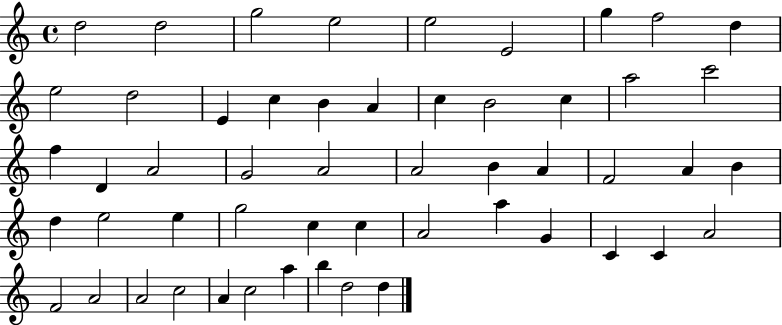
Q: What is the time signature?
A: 4/4